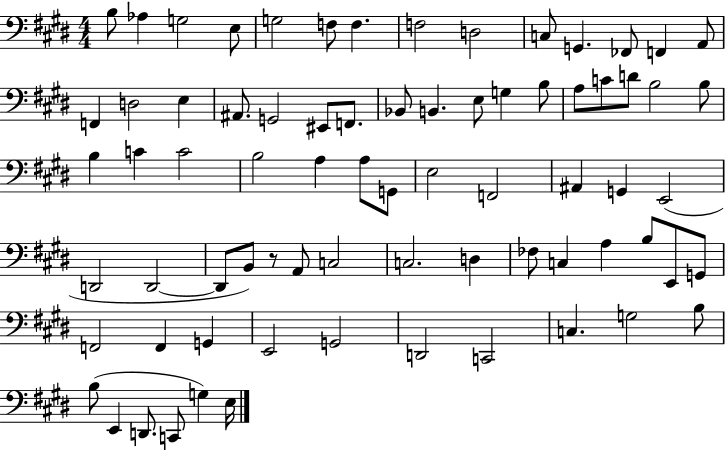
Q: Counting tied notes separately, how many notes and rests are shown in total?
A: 74